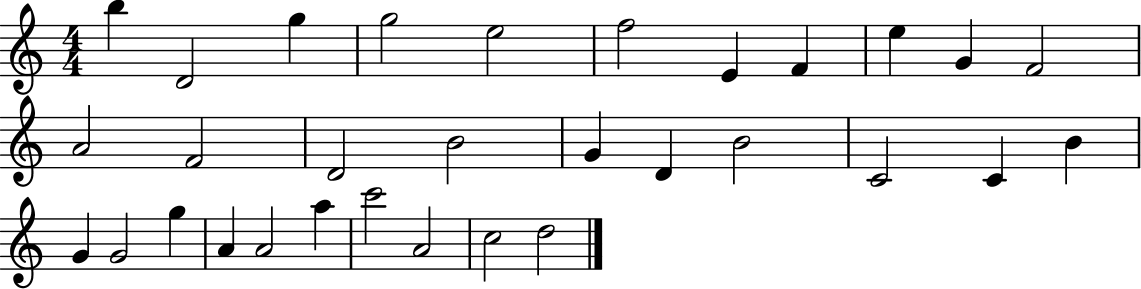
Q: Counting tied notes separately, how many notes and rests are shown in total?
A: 31